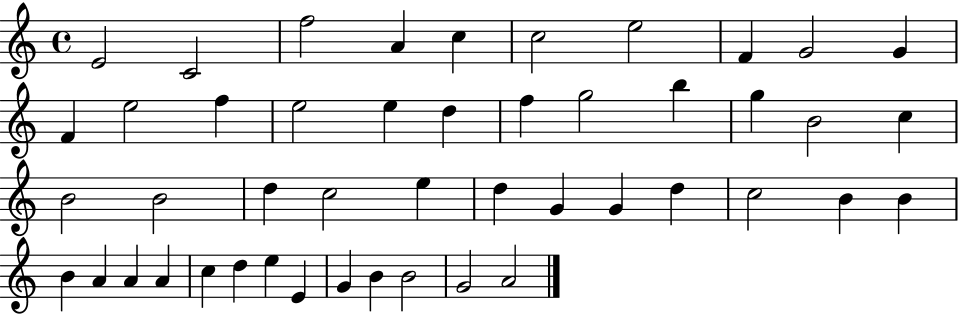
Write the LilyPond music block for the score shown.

{
  \clef treble
  \time 4/4
  \defaultTimeSignature
  \key c \major
  e'2 c'2 | f''2 a'4 c''4 | c''2 e''2 | f'4 g'2 g'4 | \break f'4 e''2 f''4 | e''2 e''4 d''4 | f''4 g''2 b''4 | g''4 b'2 c''4 | \break b'2 b'2 | d''4 c''2 e''4 | d''4 g'4 g'4 d''4 | c''2 b'4 b'4 | \break b'4 a'4 a'4 a'4 | c''4 d''4 e''4 e'4 | g'4 b'4 b'2 | g'2 a'2 | \break \bar "|."
}